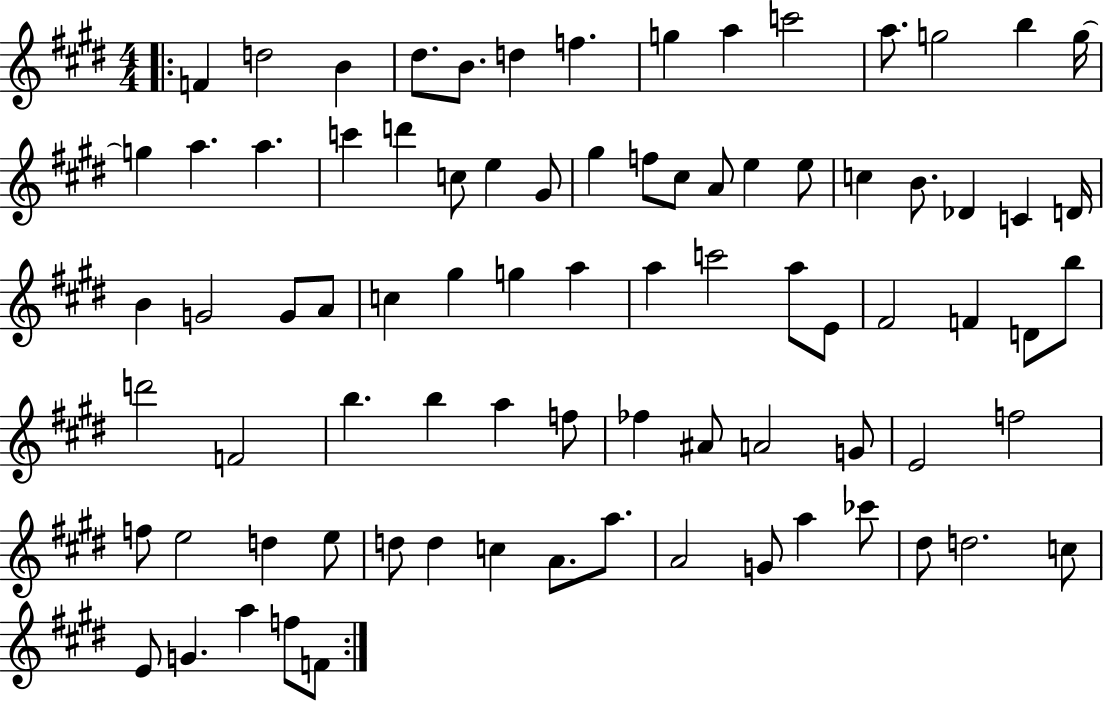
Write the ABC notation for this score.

X:1
T:
M:4/4
L:1/8
K:E
|: =F2 =d4 B2 | d3/2 B3/2 =d2 =f3 | =g2 a2 =c'4 | a3/2 =g4 b2 =g/2- |
=g2 a3 a3 | =c'2 =d'2 =c e2 G | g2 =f c A e2 e | =c2 B3/2 _D2 =C2 =D/2 |
B2 =G4 =G A | =c2 g2 =g2 a2 | a2 =c'4 a E | F4 =F2 =D b |
=d'4 =F4 | b3 b2 a2 =f | _f2 ^A =A4 =G | E4 =f4 |
=f e4 =d2 e | =d =d2 =c2 A3/2 a3/2 | A4 =G a2 _c' | d =d6 =c |
E =G3 a2 =f =F :|